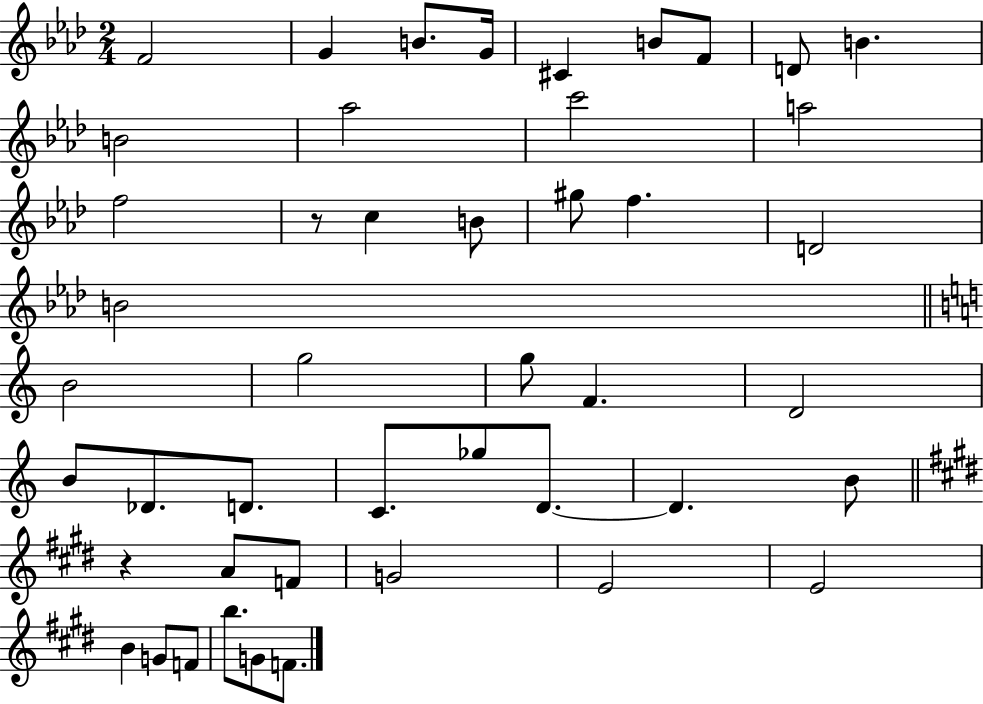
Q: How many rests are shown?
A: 2